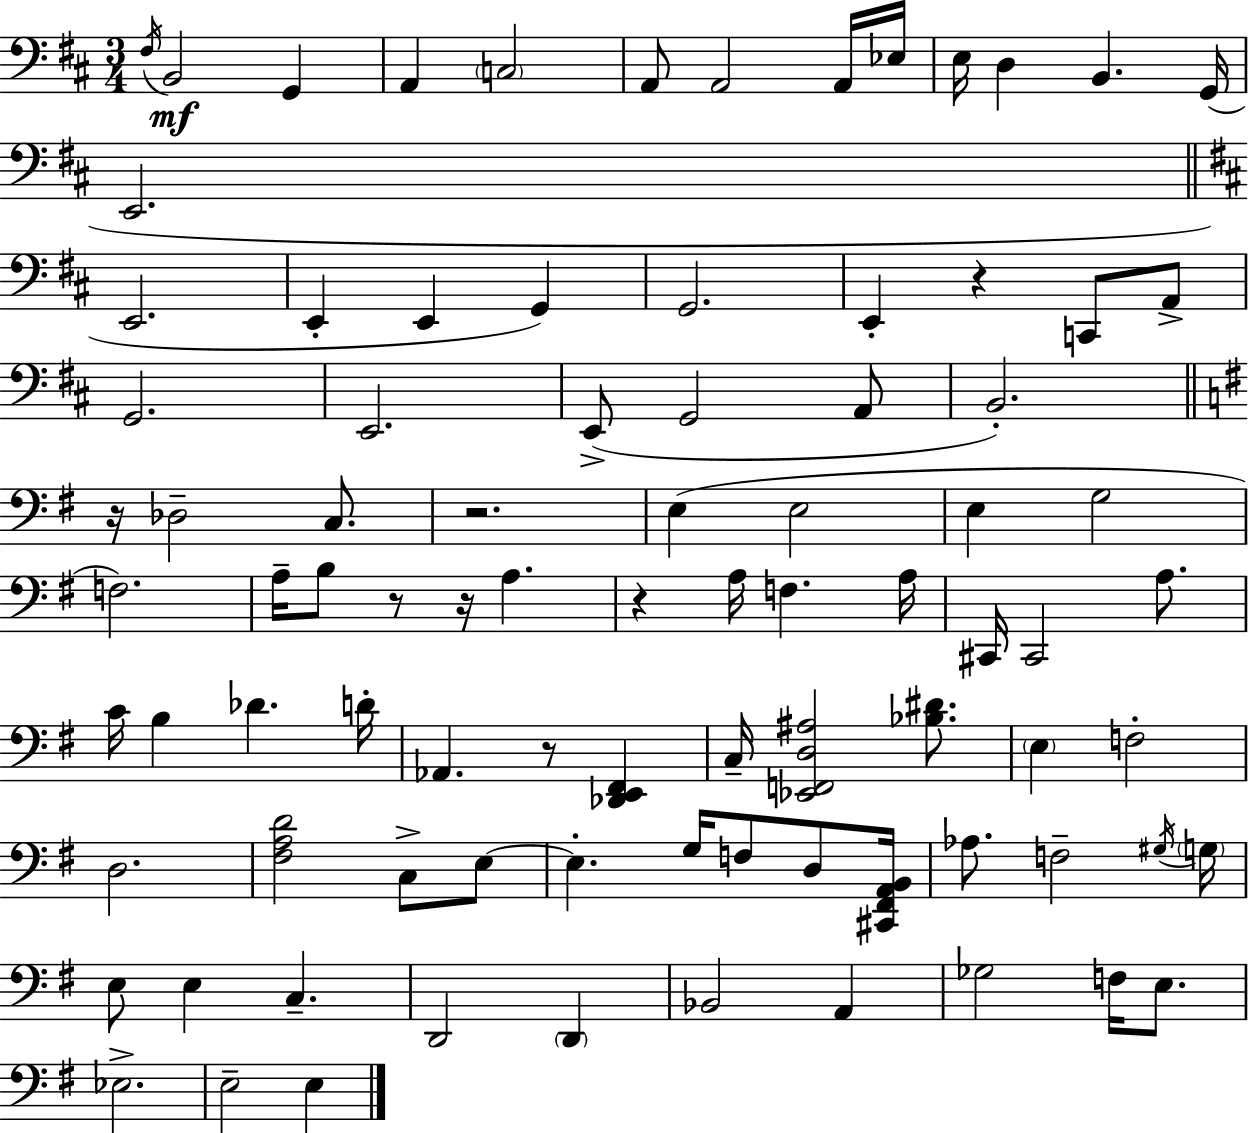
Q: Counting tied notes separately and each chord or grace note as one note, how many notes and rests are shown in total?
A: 88